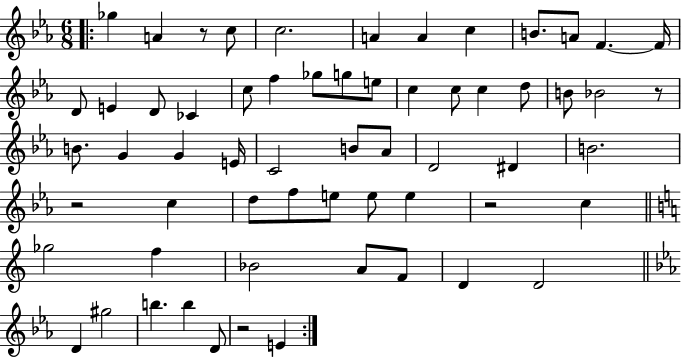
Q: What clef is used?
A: treble